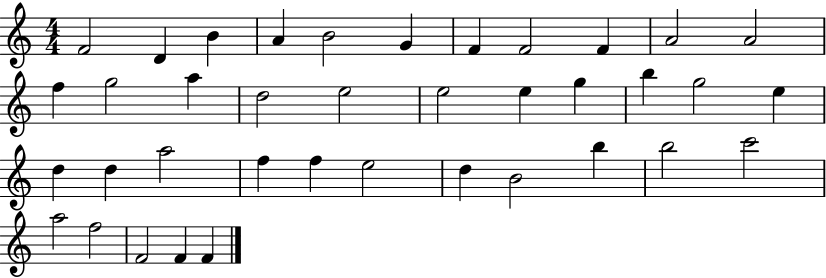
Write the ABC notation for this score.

X:1
T:
M:4/4
L:1/8
K:C
F4 D2 B2 | A2 B4 G2 | F2 F4 F2 | A4 A4 |
f2 g4 a2 | d4 e4 | e4 e2 g2 | b2 g4 e2 |
d2 d2 a4 | f2 f2 e4 | d2 B4 b2 | b4 c'4 |
a4 f4 | F4 F2 F2 |]